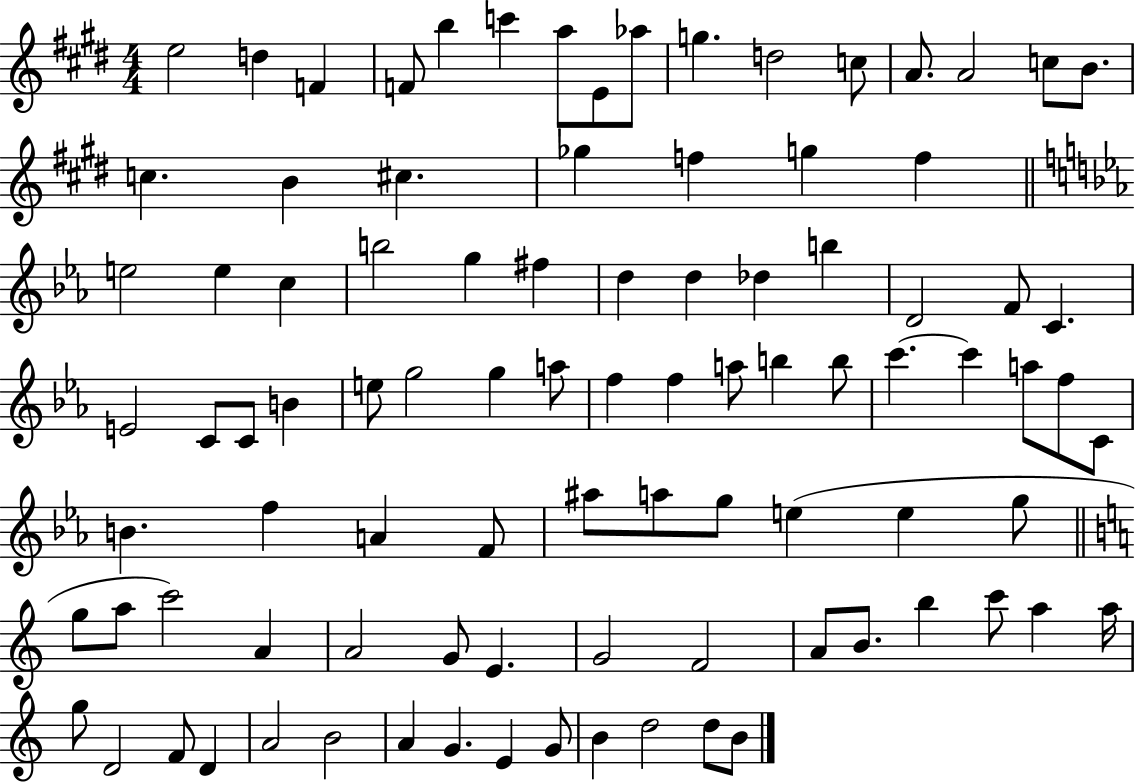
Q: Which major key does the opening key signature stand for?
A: E major